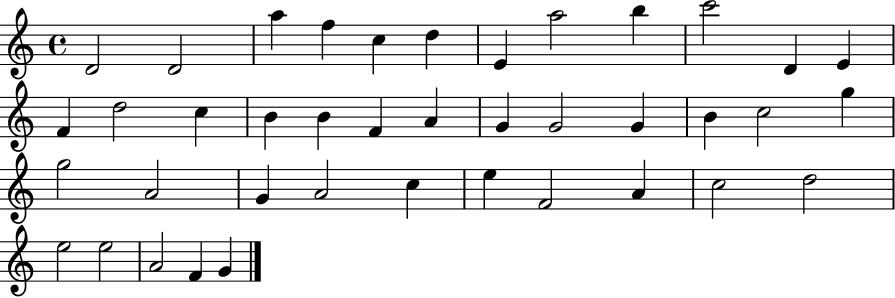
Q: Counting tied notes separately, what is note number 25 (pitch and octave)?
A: G5